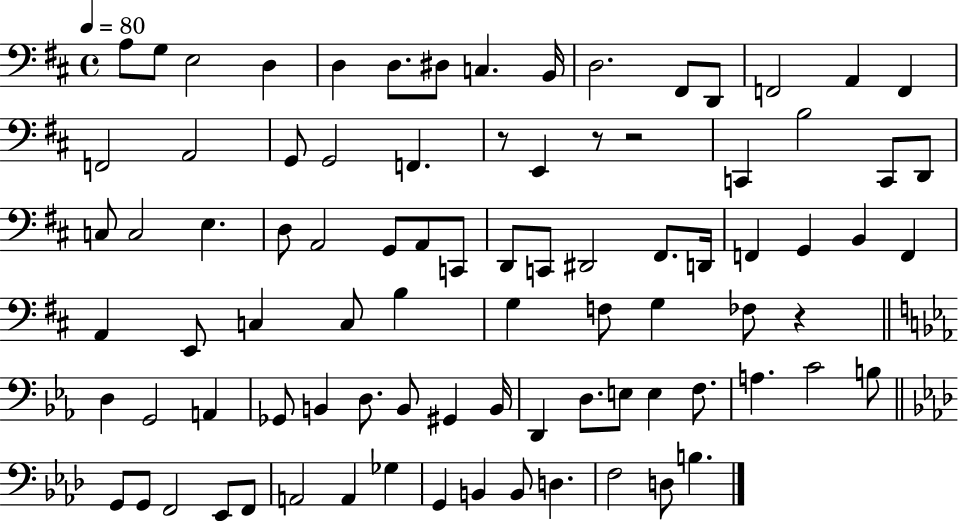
{
  \clef bass
  \time 4/4
  \defaultTimeSignature
  \key d \major
  \tempo 4 = 80
  a8 g8 e2 d4 | d4 d8. dis8 c4. b,16 | d2. fis,8 d,8 | f,2 a,4 f,4 | \break f,2 a,2 | g,8 g,2 f,4. | r8 e,4 r8 r2 | c,4 b2 c,8 d,8 | \break c8 c2 e4. | d8 a,2 g,8 a,8 c,8 | d,8 c,8 dis,2 fis,8. d,16 | f,4 g,4 b,4 f,4 | \break a,4 e,8 c4 c8 b4 | g4 f8 g4 fes8 r4 | \bar "||" \break \key c \minor d4 g,2 a,4 | ges,8 b,4 d8. b,8 gis,4 b,16 | d,4 d8. e8 e4 f8. | a4. c'2 b8 | \break \bar "||" \break \key f \minor g,8 g,8 f,2 ees,8 f,8 | a,2 a,4 ges4 | g,4 b,4 b,8 d4. | f2 d8 b4. | \break \bar "|."
}